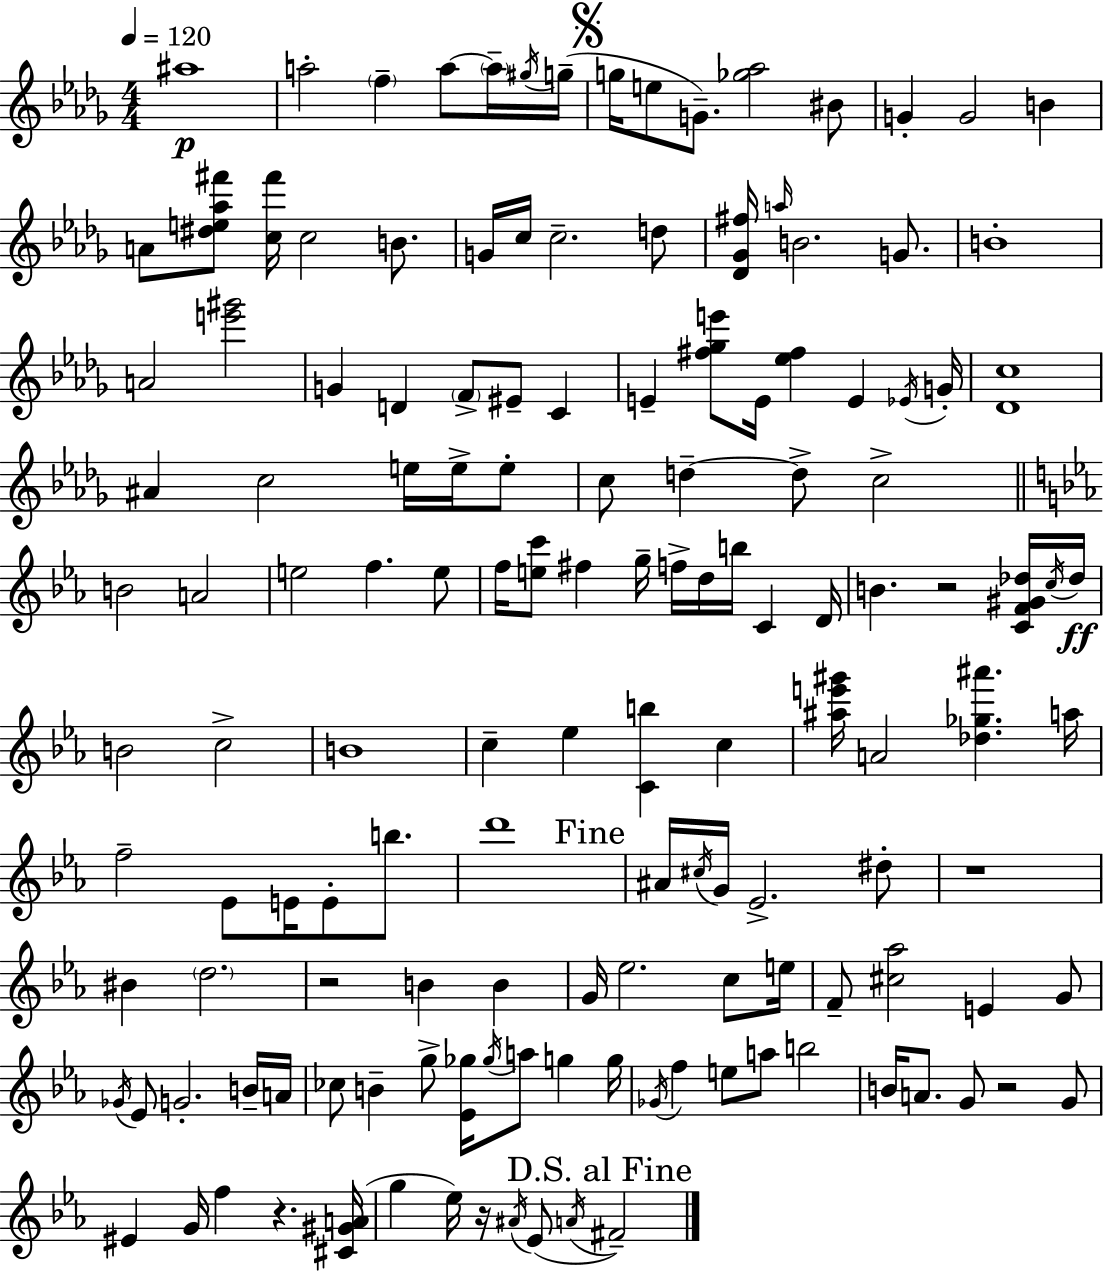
{
  \clef treble
  \numericTimeSignature
  \time 4/4
  \key bes \minor
  \tempo 4 = 120
  ais''1\p | a''2-. \parenthesize f''4-- a''8~ \parenthesize a''16-- \acciaccatura { gis''16 }( g''16-- | \mark \markup { \musicglyph "scripts.segno" } g''16 e''8 g'8.--) <ges'' aes''>2 bis'8 | g'4-. g'2 b'4 | \break a'8 <dis'' e'' aes'' fis'''>8 <c'' fis'''>16 c''2 b'8. | g'16 c''16 c''2.-- d''8 | <des' ges' fis''>16 \grace { a''16 } b'2. g'8. | b'1-. | \break a'2 <e''' gis'''>2 | g'4 d'4 \parenthesize f'8-> eis'8-- c'4 | e'4-- <fis'' ges'' e'''>8 e'16 <ees'' fis''>4 e'4 \acciaccatura { ees'16 } g'16-. | <des' c''>1 | \break ais'4 c''2 e''16 e''16-> e''8-. | c''8 d''4--~ d''8-> c''2-> | \bar "||" \break \key ees \major b'2 a'2 | e''2 f''4. e''8 | f''16 <e'' c'''>8 fis''4 g''16-- f''16-> d''16 b''16 c'4 d'16 | b'4. r2 <c' f' gis' des''>16 \acciaccatura { c''16 } des''16\ff | \break b'2 c''2-> | b'1 | c''4-- ees''4 <c' b''>4 c''4 | <ais'' e''' gis'''>16 a'2 <des'' ges'' ais'''>4. a''16 | \break f''2-- ees'8 e'16 e'8-. b''8. | d'''1 | \once \override Score.RehearsalMark.break-visibility = #begin-of-line-invisible \once \override Score.RehearsalMark.self-alignment-X = #RIGHT \mark "Fine" ais'16 \acciaccatura { cis''16 } g'16 ees'2.-> dis''8-. | r1 | \break bis'4 \parenthesize d''2. | r2 b'4 b'4 | g'16 ees''2. c''8 e''16 | f'8-- <cis'' aes''>2 e'4 g'8 | \break \acciaccatura { ges'16 } ees'8 g'2.-. b'16-- a'16 | ces''8 b'4-- g''8-> <ees' ges''>16 \acciaccatura { ges''16 } a''8 g''4 g''16 | \acciaccatura { ges'16 } f''4 e''8 a''8 b''2 | b'16 a'8. g'8 r2 g'8 | \break eis'4 g'16 f''4 r4. <cis' gis' a'>16( | g''4 ees''16) r16 \acciaccatura { ais'16 }( ees'8 \acciaccatura { a'16 } fis'2--) | \once \override Score.RehearsalMark.break-visibility = #begin-of-line-invisible \once \override Score.RehearsalMark.self-alignment-X = #RIGHT \mark "D.S. al Fine" \bar "|."
}